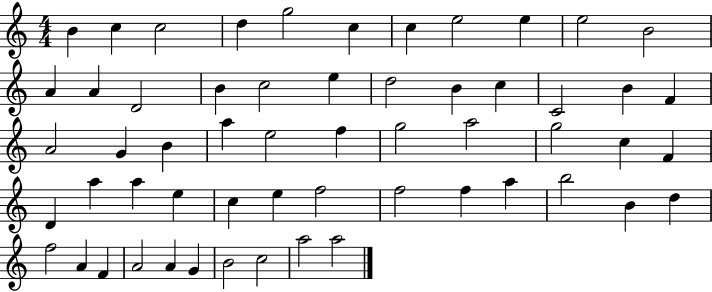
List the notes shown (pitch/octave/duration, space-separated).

B4/q C5/q C5/h D5/q G5/h C5/q C5/q E5/h E5/q E5/h B4/h A4/q A4/q D4/h B4/q C5/h E5/q D5/h B4/q C5/q C4/h B4/q F4/q A4/h G4/q B4/q A5/q E5/h F5/q G5/h A5/h G5/h C5/q F4/q D4/q A5/q A5/q E5/q C5/q E5/q F5/h F5/h F5/q A5/q B5/h B4/q D5/q F5/h A4/q F4/q A4/h A4/q G4/q B4/h C5/h A5/h A5/h